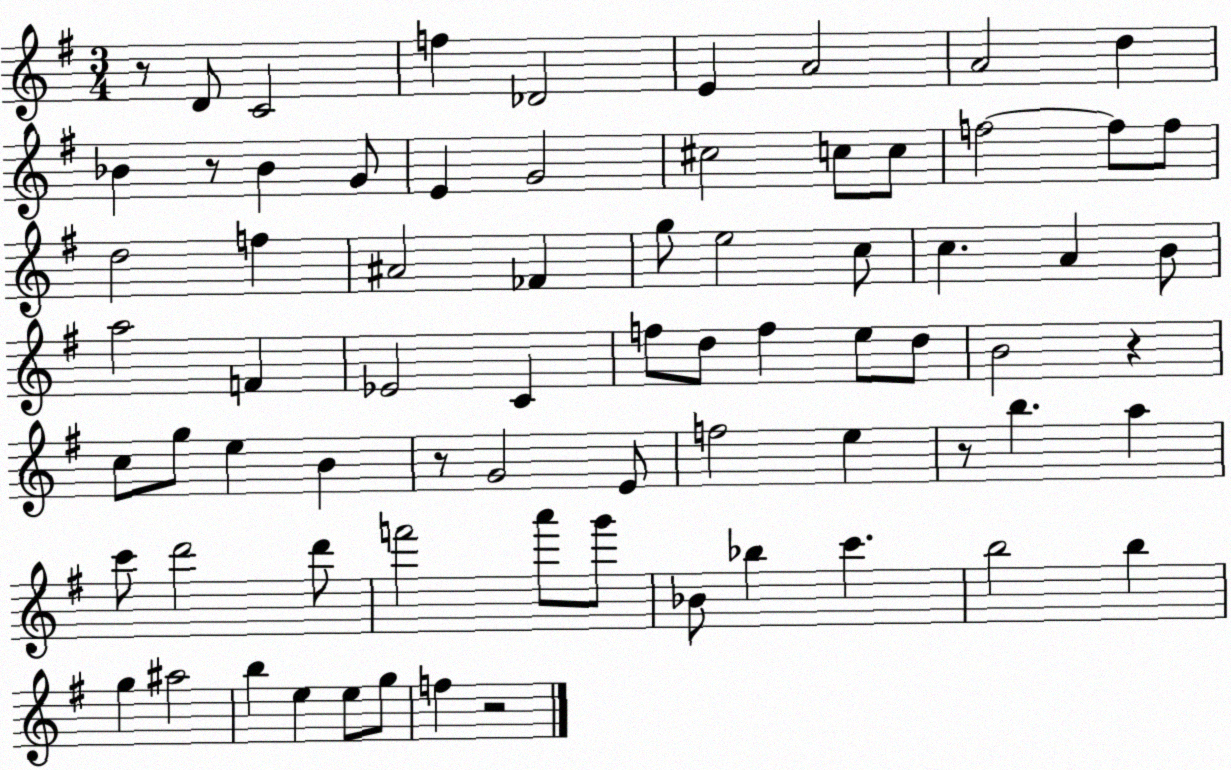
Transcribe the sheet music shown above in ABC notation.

X:1
T:
M:3/4
L:1/8
K:G
z D C4 | =f2 _D4 | E2 A4 | A4 d2 |
_B2 z _B2 G | E2 G4 | ^c4 =c =c | =f4- =f =f |
d4 =f2 | ^A4 _F2 | g e4 c | c3 A2 B |
a4 =F2 | _E4 C2 | =f d =f2 e d | B4 z2 |
c g e2 B2 | z G4 E | =f4 e2 | z b3 a2 |
c' d'4 d' | =f'4 a' g' | _B _b2 c'3 | b4 b2 |
g2 ^a4 | b2 e2 e g | =f2 z4 |]